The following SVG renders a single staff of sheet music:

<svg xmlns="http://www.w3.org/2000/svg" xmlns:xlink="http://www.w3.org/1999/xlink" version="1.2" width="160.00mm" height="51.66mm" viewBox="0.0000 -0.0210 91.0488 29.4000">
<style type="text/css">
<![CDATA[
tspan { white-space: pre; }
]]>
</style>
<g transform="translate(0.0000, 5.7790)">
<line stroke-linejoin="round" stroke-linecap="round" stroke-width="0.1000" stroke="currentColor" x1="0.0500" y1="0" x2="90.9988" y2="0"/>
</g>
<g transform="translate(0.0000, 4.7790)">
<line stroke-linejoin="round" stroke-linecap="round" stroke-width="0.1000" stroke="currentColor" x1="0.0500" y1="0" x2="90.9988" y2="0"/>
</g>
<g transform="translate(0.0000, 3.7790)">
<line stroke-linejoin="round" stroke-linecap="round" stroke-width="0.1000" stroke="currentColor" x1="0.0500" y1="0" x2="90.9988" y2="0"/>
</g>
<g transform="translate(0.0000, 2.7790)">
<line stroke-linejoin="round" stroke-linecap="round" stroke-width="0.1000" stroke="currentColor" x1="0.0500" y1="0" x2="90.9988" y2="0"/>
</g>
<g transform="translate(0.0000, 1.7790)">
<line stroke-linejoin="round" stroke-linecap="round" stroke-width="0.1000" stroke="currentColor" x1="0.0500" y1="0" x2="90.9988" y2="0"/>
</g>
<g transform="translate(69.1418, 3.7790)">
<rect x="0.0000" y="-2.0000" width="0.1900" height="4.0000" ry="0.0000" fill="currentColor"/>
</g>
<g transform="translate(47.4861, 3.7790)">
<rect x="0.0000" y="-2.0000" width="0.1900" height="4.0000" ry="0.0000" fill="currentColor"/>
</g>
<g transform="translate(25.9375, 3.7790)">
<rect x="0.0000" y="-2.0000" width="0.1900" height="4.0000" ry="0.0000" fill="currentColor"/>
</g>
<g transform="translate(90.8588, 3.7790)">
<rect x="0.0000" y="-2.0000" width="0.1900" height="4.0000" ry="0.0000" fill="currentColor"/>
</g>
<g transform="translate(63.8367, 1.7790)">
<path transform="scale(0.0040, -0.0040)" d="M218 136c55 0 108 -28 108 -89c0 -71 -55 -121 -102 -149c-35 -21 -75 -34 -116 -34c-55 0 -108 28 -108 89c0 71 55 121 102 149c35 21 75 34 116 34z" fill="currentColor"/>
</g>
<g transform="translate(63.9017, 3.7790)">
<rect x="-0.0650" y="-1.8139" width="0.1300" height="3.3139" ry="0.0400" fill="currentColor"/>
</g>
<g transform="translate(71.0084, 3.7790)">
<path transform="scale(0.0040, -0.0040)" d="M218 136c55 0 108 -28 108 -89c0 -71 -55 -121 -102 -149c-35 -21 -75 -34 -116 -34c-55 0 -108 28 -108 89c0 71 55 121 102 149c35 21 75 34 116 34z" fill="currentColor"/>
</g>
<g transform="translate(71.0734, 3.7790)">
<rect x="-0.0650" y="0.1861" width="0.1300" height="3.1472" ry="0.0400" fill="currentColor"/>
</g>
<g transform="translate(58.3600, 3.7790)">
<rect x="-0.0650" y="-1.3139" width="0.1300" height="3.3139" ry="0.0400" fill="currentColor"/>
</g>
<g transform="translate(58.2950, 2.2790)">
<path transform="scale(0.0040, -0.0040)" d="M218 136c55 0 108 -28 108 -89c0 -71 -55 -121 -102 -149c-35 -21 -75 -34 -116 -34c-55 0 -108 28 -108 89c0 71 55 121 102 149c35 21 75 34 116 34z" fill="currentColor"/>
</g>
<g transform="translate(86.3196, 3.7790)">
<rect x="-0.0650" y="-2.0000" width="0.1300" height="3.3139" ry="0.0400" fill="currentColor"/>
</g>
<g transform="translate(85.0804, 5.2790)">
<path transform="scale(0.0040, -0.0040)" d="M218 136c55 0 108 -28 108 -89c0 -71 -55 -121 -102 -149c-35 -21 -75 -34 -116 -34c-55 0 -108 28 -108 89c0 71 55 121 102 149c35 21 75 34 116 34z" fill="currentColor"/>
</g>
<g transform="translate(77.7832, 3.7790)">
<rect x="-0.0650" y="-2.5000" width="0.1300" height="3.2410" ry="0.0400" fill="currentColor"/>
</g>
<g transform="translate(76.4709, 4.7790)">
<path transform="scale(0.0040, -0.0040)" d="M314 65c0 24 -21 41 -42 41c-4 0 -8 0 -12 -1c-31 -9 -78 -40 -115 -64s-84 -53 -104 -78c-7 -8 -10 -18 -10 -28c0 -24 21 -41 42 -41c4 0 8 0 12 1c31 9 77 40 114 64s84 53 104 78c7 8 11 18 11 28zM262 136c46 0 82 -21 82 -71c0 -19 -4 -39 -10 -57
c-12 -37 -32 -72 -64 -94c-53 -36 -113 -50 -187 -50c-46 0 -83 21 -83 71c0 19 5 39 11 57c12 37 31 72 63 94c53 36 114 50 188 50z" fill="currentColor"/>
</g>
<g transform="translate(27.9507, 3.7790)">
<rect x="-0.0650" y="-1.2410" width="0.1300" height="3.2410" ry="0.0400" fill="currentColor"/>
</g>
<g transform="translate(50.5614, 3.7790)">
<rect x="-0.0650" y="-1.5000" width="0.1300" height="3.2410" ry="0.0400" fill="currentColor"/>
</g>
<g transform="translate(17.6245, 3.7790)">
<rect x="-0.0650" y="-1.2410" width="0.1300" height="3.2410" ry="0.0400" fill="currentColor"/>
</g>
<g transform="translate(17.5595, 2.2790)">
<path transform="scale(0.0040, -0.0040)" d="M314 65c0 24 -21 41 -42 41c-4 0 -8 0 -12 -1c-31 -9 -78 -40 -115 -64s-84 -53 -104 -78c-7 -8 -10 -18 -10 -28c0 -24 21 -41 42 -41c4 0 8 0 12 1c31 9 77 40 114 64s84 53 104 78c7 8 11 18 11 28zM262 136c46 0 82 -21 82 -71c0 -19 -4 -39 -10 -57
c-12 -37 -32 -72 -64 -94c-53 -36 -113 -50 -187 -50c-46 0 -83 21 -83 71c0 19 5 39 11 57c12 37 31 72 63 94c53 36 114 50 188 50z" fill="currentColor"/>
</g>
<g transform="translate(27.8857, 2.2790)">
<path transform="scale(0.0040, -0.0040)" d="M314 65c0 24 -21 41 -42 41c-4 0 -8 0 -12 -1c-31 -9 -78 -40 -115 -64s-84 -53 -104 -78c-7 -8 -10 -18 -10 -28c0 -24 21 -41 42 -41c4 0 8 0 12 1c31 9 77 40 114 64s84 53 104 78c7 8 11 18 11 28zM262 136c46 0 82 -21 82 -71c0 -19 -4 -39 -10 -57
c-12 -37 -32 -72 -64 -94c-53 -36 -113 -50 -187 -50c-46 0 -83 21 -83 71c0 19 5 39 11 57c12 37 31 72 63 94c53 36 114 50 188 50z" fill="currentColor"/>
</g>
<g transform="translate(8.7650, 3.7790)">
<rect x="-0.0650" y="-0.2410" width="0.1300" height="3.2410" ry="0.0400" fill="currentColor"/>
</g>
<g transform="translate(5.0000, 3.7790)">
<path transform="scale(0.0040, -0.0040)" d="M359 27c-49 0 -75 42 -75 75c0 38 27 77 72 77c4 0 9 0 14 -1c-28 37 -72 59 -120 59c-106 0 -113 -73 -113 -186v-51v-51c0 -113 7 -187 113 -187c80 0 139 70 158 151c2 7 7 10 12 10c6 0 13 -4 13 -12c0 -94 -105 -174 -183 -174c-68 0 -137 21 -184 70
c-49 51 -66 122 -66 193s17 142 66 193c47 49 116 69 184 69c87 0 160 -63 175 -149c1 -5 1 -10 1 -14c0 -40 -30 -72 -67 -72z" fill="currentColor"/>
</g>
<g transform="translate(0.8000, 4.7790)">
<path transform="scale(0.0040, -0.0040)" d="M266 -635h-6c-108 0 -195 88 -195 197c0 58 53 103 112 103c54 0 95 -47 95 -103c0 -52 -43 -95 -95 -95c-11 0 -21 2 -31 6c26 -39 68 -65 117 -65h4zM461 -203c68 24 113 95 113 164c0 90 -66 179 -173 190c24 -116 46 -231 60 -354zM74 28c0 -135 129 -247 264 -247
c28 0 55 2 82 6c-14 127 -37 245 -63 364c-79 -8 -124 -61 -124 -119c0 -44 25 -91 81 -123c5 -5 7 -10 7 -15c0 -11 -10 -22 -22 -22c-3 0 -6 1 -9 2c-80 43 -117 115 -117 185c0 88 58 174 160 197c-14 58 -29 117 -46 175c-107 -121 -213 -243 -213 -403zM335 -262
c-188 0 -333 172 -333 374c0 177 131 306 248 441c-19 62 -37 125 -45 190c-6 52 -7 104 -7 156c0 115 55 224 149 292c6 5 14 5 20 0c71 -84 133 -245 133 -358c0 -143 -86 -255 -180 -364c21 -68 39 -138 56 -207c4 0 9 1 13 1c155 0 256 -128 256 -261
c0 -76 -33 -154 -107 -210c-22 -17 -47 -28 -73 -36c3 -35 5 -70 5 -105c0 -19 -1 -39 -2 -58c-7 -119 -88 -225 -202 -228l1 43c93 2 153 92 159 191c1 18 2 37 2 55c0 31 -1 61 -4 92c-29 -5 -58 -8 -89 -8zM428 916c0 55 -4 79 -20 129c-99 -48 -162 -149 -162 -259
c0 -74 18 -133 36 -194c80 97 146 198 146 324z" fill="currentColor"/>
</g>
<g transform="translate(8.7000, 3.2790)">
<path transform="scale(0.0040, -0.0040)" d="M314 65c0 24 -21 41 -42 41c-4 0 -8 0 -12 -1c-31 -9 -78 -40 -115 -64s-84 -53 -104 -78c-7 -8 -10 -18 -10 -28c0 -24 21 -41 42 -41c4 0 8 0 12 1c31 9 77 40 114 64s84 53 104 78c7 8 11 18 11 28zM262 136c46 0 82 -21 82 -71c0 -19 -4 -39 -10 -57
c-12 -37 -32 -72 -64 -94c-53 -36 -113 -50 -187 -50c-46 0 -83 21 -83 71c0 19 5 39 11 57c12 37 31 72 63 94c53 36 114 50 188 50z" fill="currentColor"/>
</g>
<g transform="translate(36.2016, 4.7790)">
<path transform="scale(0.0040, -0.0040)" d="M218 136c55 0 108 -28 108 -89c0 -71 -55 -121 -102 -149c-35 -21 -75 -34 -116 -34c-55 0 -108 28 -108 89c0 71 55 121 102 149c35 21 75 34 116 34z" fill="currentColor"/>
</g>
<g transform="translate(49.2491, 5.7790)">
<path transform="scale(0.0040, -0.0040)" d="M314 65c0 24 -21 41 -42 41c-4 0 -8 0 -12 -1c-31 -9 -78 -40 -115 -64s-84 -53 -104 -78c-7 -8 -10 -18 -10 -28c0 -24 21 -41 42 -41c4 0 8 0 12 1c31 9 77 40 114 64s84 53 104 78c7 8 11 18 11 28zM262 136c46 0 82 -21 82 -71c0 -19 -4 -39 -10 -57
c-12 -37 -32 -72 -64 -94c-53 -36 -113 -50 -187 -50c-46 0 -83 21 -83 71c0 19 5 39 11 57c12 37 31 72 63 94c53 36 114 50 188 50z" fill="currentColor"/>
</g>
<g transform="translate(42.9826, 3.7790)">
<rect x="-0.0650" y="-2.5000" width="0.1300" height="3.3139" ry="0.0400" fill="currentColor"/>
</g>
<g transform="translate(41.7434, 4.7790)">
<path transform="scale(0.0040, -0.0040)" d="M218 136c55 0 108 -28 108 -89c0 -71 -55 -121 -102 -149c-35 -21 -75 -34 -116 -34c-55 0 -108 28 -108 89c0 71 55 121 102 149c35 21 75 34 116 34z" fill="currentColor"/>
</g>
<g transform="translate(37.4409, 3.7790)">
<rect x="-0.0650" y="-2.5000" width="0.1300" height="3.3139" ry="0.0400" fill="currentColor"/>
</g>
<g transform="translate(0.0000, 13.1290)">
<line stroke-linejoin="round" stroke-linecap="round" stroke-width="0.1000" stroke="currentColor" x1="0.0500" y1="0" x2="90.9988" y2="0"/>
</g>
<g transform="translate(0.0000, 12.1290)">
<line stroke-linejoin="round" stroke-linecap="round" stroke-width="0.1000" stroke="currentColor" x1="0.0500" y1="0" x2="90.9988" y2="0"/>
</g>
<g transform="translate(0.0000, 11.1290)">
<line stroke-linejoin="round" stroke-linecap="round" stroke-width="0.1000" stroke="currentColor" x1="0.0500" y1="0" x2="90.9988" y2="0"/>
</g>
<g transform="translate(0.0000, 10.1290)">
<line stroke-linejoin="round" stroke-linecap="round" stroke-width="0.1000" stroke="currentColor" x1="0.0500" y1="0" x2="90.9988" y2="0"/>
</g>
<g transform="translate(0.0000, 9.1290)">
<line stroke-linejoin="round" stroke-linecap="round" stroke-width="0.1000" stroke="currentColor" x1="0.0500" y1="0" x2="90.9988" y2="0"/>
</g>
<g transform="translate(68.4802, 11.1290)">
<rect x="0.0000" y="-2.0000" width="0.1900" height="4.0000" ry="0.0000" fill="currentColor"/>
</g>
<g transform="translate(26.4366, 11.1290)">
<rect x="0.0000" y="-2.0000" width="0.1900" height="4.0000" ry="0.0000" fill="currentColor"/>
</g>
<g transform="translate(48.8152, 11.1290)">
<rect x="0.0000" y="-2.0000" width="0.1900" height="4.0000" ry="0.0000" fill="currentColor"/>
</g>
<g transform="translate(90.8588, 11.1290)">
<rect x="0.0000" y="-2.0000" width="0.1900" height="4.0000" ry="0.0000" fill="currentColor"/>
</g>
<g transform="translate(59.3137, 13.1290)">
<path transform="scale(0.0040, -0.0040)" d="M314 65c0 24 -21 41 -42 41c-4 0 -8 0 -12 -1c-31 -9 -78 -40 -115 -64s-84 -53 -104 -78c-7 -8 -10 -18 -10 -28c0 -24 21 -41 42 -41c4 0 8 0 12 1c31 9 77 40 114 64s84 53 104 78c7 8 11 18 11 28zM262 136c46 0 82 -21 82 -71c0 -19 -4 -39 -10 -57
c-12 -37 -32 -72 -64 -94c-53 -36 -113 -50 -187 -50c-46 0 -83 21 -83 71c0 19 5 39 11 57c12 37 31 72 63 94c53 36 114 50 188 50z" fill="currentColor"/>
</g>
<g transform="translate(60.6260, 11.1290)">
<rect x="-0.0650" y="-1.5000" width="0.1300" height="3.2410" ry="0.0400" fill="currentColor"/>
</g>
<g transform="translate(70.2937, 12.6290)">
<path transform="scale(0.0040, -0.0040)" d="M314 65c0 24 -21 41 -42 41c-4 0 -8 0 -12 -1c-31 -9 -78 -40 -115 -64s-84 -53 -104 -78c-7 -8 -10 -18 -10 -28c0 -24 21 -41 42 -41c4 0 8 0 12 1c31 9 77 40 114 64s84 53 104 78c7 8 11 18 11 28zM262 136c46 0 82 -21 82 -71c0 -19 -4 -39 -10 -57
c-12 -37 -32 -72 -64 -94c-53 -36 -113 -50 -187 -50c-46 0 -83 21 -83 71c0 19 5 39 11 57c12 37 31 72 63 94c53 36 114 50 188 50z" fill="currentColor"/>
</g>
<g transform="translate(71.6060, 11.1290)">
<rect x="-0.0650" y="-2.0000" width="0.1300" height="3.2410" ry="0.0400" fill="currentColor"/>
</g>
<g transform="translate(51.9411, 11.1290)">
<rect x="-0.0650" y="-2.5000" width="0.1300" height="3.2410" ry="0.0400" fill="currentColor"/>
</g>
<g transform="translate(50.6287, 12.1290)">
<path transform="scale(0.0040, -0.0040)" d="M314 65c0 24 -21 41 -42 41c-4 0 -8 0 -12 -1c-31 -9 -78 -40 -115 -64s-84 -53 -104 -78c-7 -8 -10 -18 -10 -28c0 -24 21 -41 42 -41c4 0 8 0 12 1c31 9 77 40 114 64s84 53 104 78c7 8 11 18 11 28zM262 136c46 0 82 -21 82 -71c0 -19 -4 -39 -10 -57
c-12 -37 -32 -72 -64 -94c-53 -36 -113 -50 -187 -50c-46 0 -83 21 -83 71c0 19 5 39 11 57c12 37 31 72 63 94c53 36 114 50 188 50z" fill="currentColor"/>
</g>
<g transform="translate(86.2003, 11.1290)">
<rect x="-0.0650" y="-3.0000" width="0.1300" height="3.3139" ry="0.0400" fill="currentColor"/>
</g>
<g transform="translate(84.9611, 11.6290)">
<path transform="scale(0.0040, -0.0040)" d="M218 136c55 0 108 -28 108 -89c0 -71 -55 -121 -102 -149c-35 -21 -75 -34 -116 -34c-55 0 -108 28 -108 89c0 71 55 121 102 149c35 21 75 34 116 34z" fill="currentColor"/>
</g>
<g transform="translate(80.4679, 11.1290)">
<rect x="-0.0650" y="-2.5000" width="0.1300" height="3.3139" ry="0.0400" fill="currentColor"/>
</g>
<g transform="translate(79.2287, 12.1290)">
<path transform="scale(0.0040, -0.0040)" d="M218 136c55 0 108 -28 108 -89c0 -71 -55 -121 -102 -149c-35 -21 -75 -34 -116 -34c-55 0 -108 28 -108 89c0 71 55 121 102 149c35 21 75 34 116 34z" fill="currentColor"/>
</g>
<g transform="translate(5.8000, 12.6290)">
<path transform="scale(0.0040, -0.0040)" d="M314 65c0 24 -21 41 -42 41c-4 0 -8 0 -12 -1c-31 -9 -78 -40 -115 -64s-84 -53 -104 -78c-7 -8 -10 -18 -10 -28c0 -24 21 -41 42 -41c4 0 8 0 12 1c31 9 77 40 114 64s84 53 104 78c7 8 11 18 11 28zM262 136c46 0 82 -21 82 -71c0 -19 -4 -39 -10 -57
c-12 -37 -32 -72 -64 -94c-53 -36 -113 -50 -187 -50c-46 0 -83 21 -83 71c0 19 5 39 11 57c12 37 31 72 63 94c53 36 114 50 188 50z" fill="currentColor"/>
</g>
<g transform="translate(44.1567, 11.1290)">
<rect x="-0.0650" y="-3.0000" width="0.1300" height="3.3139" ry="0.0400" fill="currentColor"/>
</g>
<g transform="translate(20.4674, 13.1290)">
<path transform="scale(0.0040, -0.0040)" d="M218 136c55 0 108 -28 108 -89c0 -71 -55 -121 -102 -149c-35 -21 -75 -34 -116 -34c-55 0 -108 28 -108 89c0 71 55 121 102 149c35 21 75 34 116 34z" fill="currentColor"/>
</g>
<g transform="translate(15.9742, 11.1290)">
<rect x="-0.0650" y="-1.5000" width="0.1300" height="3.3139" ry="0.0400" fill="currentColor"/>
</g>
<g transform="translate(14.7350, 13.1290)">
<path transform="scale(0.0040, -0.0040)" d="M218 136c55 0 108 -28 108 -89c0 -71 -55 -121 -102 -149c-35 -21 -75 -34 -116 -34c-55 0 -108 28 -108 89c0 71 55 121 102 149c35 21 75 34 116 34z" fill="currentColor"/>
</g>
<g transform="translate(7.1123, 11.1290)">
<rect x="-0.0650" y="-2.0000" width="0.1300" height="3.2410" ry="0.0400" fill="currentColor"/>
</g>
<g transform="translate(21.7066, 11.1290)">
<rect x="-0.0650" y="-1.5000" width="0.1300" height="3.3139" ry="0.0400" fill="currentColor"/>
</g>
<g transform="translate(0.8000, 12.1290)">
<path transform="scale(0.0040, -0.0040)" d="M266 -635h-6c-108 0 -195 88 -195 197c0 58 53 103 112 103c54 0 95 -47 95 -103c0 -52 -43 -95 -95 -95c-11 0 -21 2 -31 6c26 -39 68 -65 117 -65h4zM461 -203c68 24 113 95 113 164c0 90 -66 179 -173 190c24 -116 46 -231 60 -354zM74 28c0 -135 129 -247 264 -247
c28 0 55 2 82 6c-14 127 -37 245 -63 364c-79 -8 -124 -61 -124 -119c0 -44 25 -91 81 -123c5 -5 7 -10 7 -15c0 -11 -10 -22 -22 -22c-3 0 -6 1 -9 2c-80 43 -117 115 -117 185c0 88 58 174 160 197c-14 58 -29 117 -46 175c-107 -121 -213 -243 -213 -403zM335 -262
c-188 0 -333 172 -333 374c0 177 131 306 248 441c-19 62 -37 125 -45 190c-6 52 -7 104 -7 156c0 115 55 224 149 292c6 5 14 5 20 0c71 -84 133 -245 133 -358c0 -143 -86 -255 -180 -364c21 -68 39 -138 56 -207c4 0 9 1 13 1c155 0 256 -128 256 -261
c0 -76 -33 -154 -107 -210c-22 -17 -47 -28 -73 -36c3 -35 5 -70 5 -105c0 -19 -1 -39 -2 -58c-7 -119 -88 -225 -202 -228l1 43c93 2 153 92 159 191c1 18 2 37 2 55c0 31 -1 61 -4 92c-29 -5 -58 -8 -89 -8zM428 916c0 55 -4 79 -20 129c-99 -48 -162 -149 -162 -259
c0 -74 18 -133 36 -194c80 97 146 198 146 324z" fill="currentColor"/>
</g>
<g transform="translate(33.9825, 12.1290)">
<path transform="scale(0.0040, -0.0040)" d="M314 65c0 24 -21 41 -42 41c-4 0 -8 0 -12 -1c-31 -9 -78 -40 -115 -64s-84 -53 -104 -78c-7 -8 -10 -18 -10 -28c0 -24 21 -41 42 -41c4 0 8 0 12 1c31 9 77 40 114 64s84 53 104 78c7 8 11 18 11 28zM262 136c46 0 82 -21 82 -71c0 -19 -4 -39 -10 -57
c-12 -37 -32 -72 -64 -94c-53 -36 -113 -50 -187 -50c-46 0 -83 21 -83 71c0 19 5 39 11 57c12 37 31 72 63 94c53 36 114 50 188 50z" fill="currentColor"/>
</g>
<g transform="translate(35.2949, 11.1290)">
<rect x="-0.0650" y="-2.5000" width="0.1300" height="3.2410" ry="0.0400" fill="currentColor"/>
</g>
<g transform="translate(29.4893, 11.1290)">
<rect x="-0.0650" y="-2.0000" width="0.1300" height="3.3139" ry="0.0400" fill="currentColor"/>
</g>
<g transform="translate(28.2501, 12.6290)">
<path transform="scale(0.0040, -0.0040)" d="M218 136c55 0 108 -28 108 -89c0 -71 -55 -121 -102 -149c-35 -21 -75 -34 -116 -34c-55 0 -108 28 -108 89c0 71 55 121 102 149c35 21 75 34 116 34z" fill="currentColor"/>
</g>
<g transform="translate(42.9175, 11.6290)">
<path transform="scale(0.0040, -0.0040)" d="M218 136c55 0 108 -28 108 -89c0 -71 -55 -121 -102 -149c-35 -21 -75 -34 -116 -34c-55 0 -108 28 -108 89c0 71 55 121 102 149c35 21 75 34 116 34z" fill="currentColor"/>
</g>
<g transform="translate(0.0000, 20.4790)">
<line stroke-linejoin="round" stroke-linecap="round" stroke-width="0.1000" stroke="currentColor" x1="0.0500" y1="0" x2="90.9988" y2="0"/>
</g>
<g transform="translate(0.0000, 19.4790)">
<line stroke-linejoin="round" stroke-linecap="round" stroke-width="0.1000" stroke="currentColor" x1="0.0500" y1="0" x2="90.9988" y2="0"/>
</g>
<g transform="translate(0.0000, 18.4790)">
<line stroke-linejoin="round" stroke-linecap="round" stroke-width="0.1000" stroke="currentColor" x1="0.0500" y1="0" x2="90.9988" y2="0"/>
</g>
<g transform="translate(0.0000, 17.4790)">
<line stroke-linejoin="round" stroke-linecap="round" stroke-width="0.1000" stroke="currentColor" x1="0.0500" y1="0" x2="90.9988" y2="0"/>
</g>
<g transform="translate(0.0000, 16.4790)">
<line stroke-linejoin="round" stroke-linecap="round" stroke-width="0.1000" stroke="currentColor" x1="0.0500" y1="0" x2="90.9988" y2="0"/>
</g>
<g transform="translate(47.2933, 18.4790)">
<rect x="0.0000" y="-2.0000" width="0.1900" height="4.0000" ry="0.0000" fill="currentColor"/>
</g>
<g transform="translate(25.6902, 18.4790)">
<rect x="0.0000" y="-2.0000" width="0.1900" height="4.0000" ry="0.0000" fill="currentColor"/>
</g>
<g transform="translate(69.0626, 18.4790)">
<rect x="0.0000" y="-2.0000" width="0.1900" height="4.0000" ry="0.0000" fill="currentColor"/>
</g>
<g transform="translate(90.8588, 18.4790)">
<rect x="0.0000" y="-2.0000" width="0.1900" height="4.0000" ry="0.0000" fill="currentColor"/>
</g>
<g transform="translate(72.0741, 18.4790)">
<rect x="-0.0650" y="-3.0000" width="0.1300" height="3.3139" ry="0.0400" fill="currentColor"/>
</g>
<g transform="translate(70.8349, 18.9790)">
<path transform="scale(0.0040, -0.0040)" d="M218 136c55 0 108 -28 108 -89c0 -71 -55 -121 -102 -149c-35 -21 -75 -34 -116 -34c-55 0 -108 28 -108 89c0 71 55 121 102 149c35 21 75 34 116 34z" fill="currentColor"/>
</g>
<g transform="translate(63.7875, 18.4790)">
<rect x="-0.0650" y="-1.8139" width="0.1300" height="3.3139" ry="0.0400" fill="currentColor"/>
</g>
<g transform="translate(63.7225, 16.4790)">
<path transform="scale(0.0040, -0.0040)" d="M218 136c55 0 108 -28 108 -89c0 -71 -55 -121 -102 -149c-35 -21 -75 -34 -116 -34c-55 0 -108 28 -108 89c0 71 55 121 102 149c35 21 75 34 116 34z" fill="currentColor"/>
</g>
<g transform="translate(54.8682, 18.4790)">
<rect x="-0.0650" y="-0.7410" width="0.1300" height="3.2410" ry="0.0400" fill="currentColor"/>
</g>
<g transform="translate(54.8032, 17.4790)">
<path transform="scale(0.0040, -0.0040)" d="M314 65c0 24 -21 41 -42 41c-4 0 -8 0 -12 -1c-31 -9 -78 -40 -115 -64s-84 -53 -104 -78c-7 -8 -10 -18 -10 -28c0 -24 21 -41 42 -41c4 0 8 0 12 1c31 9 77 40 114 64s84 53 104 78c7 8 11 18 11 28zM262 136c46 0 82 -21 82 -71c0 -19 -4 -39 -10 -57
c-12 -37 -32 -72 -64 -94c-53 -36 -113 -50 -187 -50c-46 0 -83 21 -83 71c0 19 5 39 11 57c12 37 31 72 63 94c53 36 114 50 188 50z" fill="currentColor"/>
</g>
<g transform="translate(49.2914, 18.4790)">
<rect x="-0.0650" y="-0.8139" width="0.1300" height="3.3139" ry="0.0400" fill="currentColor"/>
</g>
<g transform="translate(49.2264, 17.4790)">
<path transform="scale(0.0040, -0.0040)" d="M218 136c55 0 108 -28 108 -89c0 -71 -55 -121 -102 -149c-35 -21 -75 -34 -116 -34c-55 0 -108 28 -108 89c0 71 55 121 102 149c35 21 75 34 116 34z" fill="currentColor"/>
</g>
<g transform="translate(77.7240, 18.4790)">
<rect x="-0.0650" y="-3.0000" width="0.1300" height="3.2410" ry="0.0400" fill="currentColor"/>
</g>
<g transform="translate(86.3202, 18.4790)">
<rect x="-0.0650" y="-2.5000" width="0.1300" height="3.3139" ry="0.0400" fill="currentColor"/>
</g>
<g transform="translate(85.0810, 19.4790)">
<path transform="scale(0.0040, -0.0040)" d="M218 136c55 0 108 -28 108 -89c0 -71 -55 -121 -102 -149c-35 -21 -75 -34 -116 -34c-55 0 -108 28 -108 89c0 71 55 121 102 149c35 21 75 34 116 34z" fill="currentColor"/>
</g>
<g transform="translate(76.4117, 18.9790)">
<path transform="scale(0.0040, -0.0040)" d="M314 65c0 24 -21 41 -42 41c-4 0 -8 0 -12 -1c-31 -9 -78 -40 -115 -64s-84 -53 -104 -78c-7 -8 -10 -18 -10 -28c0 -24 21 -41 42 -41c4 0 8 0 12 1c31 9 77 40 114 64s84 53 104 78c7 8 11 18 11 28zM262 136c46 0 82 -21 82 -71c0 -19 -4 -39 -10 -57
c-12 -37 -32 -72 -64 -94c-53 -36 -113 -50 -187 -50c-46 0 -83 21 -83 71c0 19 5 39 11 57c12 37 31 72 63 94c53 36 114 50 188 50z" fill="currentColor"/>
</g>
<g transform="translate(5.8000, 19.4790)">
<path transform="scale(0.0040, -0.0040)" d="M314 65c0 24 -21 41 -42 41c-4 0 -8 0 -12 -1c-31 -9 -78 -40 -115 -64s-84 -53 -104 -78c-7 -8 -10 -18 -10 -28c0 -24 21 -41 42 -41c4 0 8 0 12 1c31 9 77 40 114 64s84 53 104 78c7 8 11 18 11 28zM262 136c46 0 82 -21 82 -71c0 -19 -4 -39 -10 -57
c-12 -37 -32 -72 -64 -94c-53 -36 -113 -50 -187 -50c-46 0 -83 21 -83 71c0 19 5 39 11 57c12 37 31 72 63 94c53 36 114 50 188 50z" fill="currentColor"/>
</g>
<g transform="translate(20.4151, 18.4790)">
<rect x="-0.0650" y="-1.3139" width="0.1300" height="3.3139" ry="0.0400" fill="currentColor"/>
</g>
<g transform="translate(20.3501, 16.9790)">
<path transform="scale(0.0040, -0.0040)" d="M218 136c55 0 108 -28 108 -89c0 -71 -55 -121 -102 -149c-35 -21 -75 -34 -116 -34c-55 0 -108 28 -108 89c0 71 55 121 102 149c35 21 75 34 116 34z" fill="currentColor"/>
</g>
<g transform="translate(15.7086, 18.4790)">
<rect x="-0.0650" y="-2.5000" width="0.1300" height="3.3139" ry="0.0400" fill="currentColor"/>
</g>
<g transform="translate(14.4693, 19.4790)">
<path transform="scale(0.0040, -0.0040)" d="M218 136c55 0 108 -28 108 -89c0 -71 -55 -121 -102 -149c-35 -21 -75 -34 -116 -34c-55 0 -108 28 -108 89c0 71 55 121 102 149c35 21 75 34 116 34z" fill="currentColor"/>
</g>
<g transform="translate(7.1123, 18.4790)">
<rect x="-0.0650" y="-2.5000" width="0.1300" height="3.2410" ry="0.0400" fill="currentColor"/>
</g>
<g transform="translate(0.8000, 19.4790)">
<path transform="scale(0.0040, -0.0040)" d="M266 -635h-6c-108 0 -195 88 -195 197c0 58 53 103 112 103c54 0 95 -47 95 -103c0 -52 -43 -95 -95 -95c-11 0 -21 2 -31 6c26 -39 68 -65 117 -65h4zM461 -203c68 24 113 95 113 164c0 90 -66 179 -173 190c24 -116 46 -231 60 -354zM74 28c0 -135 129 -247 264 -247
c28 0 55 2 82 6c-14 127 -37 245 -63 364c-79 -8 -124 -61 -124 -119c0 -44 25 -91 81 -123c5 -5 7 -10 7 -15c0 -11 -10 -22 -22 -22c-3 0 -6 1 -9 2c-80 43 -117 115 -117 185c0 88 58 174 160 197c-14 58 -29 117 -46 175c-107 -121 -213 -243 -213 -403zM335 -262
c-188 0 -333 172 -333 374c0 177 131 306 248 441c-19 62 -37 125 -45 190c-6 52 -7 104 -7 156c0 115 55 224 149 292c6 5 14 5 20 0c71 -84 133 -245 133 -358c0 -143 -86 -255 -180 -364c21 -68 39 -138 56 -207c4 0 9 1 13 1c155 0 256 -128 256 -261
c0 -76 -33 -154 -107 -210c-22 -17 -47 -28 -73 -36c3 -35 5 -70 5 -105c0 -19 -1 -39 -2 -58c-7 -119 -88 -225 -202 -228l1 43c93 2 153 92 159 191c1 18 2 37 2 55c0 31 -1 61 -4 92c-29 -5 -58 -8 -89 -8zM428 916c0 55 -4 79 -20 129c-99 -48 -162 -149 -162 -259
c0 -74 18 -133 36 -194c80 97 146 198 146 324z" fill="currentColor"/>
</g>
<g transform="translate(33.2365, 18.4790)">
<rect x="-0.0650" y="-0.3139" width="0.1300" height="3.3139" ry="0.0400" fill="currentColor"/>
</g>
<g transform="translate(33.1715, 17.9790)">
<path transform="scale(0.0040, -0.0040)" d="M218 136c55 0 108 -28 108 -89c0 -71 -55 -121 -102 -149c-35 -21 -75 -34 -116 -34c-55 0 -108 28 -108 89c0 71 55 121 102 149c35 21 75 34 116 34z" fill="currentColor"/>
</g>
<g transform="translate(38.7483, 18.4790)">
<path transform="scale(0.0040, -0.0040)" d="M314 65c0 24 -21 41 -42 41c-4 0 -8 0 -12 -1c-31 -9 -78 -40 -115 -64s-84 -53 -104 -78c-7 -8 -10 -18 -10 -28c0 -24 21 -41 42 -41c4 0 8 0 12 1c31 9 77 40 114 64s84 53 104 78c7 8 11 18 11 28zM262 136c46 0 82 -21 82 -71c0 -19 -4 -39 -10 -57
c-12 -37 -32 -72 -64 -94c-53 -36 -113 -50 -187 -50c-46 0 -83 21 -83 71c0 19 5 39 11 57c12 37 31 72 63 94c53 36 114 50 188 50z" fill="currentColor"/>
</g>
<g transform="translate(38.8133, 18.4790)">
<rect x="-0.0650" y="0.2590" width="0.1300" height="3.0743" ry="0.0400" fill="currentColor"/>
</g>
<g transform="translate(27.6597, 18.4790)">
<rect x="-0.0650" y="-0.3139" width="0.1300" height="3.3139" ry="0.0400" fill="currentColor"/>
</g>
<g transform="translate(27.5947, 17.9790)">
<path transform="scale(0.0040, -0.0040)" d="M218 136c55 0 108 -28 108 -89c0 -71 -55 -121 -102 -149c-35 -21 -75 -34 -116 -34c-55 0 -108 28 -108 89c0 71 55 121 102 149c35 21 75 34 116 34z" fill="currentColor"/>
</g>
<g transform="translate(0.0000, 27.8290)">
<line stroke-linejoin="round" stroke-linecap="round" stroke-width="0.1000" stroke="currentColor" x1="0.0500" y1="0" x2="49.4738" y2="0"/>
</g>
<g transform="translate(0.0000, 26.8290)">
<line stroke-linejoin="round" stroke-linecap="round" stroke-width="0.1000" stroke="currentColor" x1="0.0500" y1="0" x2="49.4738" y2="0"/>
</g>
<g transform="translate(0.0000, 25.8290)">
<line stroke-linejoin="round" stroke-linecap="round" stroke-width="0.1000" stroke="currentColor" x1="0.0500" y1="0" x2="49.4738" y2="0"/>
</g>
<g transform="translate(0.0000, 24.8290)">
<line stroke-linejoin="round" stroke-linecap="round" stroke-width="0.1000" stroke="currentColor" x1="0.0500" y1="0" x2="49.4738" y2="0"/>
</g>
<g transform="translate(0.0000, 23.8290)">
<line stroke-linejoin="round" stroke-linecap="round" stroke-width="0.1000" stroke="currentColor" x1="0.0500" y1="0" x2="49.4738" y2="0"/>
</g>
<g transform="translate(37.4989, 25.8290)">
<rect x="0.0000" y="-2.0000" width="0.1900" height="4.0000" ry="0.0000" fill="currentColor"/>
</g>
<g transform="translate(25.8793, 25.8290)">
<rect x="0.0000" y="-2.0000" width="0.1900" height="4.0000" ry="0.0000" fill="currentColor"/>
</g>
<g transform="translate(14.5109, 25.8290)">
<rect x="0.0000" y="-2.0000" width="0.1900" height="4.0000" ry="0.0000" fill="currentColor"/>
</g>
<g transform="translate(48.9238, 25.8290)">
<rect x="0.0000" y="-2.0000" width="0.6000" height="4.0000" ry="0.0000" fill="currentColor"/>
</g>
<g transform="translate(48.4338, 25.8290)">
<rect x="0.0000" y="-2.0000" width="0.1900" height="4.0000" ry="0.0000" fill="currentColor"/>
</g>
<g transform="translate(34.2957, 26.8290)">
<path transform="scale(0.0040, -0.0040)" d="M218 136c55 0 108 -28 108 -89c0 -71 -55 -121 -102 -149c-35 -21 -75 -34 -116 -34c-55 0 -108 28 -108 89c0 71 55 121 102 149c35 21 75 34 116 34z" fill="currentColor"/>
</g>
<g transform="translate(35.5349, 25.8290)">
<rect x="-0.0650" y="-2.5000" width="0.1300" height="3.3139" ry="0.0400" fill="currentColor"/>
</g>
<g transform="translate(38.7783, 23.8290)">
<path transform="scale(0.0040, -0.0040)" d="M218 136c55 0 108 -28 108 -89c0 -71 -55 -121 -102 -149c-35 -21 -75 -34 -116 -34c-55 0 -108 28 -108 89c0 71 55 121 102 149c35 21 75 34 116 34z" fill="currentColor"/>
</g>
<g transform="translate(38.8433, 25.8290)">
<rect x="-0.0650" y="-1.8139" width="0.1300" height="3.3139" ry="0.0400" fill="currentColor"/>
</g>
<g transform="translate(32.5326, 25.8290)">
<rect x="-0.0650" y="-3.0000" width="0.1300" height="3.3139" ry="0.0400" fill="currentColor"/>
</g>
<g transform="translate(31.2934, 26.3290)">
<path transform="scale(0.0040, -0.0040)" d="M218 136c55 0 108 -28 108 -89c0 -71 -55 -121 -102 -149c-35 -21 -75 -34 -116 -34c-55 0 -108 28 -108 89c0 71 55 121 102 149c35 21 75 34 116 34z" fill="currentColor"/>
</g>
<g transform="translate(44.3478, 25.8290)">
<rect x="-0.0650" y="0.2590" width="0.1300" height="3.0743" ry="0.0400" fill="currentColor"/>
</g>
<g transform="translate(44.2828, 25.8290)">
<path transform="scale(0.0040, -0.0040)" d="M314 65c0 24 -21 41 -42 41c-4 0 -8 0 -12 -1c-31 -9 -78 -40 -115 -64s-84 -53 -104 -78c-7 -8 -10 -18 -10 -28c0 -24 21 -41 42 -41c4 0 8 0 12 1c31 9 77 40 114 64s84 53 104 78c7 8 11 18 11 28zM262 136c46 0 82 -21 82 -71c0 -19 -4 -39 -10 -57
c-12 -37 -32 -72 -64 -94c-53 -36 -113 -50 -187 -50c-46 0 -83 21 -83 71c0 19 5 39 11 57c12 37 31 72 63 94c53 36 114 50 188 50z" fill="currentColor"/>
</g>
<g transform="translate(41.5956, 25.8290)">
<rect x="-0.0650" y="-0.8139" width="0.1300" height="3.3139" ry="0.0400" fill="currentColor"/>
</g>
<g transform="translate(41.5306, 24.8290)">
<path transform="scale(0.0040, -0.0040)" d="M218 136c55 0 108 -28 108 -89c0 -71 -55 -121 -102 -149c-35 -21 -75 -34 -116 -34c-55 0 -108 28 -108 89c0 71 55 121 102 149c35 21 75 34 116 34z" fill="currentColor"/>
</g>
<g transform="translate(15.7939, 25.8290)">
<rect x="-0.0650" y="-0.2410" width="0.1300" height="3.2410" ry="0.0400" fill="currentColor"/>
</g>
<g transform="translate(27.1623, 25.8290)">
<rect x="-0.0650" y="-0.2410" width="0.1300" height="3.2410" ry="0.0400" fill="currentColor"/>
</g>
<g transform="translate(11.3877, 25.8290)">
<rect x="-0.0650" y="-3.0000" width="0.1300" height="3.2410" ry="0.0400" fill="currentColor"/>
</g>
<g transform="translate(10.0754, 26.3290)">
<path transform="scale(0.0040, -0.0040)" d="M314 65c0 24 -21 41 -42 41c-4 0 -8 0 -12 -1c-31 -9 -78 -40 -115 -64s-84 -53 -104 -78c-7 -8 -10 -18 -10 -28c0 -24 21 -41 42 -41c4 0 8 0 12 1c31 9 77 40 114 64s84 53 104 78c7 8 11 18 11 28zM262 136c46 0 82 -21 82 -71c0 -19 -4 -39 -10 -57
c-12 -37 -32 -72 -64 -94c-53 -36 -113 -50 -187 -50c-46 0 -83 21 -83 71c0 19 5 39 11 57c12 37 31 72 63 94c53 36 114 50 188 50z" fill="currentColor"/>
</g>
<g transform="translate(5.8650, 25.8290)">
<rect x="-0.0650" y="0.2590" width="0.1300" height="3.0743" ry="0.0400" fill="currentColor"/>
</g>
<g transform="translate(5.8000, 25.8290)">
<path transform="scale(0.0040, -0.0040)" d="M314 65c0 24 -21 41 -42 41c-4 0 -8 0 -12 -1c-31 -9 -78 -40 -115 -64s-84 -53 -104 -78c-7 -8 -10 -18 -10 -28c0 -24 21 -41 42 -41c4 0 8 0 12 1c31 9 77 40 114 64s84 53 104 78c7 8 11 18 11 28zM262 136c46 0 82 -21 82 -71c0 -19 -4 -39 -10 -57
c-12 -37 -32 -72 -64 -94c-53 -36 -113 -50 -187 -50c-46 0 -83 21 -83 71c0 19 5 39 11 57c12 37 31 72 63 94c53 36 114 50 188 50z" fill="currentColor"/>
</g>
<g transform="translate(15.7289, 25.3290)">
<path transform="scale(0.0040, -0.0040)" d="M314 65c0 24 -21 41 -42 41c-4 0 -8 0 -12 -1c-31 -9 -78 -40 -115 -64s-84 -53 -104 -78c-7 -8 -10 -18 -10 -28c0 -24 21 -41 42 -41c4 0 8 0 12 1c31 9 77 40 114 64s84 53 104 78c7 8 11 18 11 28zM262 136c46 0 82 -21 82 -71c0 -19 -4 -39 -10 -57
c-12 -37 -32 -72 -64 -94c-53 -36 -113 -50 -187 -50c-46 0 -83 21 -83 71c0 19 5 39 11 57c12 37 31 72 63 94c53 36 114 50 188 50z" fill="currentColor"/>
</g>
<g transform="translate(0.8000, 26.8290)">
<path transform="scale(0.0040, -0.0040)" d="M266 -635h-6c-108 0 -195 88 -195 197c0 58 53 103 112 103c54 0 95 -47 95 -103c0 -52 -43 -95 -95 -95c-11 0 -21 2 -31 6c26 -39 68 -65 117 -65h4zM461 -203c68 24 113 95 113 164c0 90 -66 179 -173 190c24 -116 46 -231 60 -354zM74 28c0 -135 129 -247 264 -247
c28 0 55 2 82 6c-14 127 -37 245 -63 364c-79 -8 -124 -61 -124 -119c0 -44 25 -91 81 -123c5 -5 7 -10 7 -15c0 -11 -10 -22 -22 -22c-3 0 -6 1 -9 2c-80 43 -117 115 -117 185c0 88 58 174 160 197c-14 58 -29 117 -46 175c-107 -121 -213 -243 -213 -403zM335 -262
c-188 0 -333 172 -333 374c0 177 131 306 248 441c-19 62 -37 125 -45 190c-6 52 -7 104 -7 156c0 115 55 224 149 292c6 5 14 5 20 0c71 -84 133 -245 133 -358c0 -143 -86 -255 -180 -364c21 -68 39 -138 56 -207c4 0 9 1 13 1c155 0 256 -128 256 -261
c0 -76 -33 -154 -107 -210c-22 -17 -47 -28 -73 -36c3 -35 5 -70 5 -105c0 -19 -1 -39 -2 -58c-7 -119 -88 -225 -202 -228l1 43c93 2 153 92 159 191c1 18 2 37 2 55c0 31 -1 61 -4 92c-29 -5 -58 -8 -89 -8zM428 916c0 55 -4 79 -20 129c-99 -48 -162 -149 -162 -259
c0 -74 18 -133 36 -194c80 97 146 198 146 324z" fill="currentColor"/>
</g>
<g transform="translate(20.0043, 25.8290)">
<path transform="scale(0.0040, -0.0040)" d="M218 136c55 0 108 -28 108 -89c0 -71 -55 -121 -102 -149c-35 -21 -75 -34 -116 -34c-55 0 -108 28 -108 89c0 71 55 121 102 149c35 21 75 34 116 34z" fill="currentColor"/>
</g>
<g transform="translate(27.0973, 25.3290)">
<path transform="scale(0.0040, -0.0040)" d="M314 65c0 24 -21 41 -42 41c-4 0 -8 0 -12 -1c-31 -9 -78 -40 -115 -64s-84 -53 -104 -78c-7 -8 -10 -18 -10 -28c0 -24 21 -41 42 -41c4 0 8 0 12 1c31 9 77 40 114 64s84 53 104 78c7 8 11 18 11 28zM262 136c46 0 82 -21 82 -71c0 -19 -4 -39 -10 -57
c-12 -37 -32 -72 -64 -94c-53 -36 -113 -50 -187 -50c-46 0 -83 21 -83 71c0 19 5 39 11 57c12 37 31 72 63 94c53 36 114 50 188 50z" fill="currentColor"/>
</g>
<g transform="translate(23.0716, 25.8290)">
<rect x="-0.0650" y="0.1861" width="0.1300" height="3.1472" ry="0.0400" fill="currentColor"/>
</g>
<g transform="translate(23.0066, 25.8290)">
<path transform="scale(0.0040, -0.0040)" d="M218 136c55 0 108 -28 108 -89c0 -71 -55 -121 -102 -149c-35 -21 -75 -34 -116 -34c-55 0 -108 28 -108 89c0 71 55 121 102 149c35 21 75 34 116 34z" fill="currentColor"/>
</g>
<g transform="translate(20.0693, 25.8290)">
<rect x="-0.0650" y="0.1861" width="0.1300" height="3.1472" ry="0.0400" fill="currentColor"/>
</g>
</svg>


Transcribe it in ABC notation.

X:1
T:
M:C
L:1/8
K:C
c4 e4 | e4 G2 G2 | E4 e2 f2 | B2 G4 F2 |
F4 E2 E2 | F2 G4 A2 | G4 E4 | F4 G2 A2 |
G4 G2 e2 | c2 c2 B4 | d2 d4 f2 | A2 A4 G2 |
B4 A4 | c4 B2 B2 | c4 A2 G2 | f2 d2 B4 |]